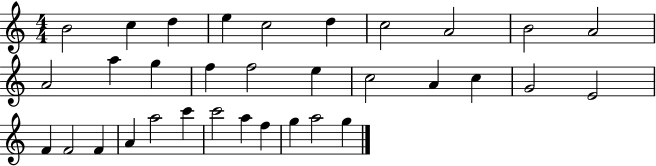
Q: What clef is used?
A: treble